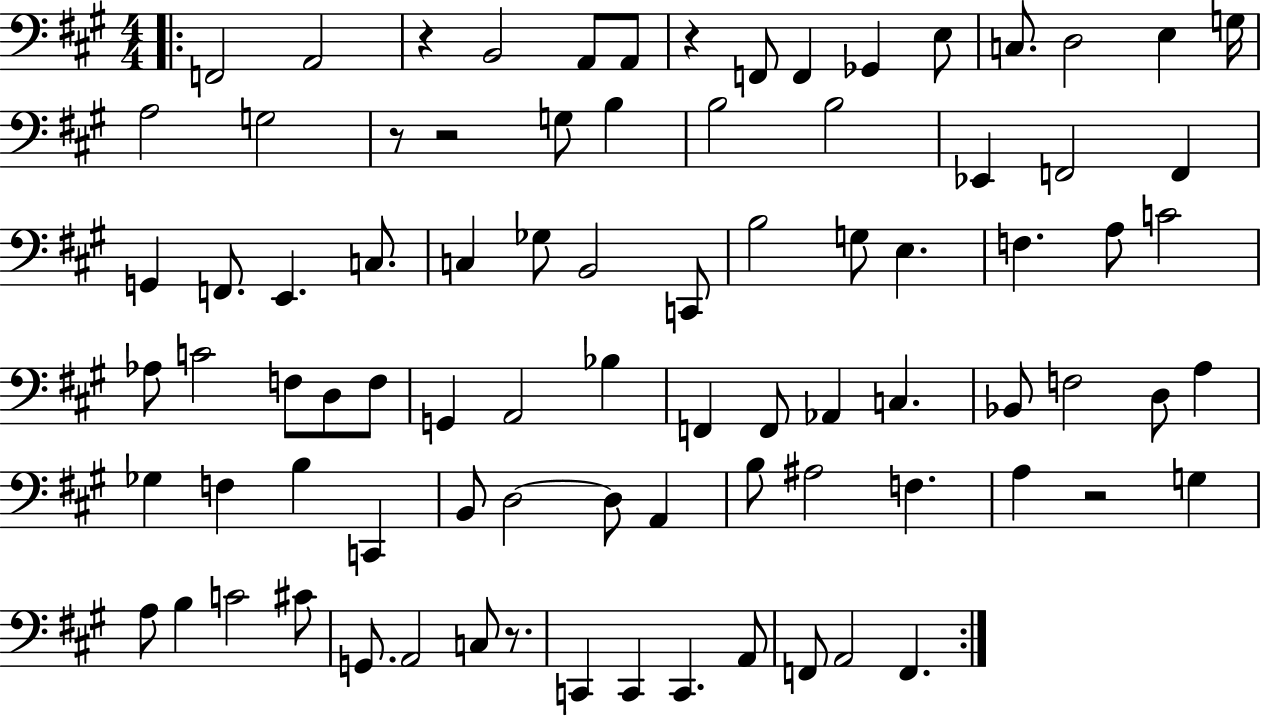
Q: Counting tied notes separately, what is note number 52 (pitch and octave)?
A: A3